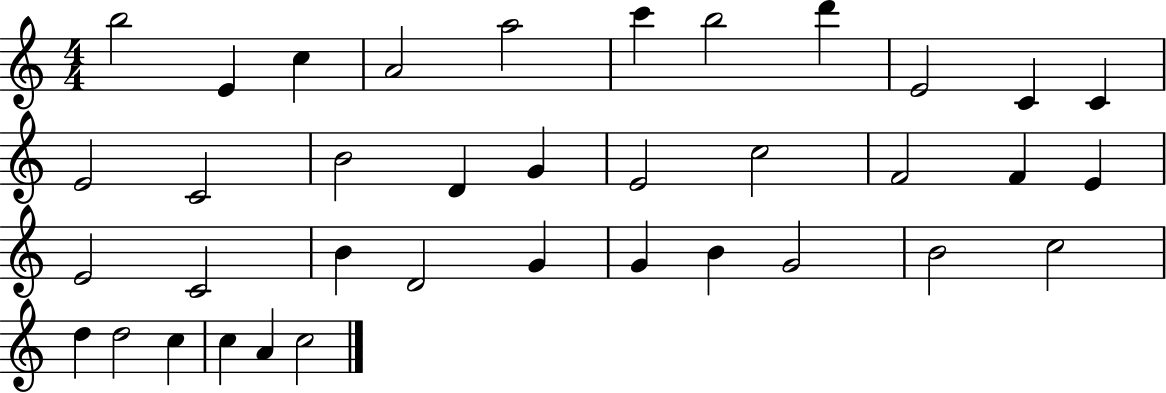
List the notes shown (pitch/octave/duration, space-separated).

B5/h E4/q C5/q A4/h A5/h C6/q B5/h D6/q E4/h C4/q C4/q E4/h C4/h B4/h D4/q G4/q E4/h C5/h F4/h F4/q E4/q E4/h C4/h B4/q D4/h G4/q G4/q B4/q G4/h B4/h C5/h D5/q D5/h C5/q C5/q A4/q C5/h